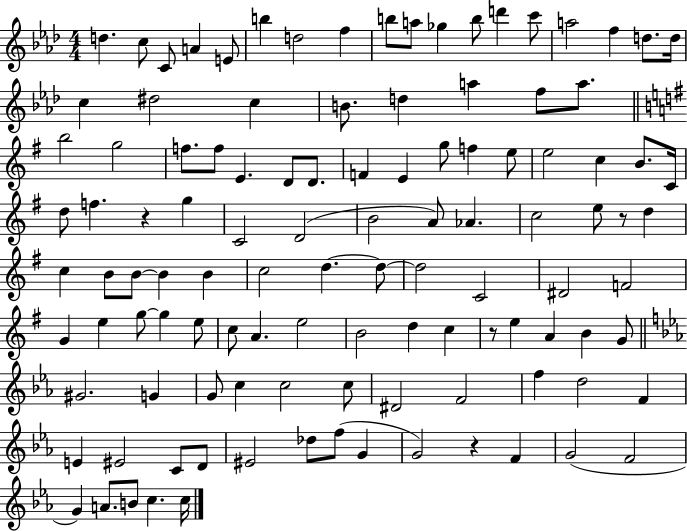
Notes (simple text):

D5/q. C5/e C4/e A4/q E4/e B5/q D5/h F5/q B5/e A5/e Gb5/q B5/e D6/q C6/e A5/h F5/q D5/e. D5/s C5/q D#5/h C5/q B4/e. D5/q A5/q F5/e A5/e. B5/h G5/h F5/e. F5/e E4/q. D4/e D4/e. F4/q E4/q G5/e F5/q E5/e E5/h C5/q B4/e. C4/s D5/e F5/q. R/q G5/q C4/h D4/h B4/h A4/e Ab4/q. C5/h E5/e R/e D5/q C5/q B4/e B4/e B4/q B4/q C5/h D5/q. D5/e D5/h C4/h D#4/h F4/h G4/q E5/q G5/e G5/q E5/e C5/e A4/q. E5/h B4/h D5/q C5/q R/e E5/q A4/q B4/q G4/e G#4/h. G4/q G4/e C5/q C5/h C5/e D#4/h F4/h F5/q D5/h F4/q E4/q E#4/h C4/e D4/e E#4/h Db5/e F5/e G4/q G4/h R/q F4/q G4/h F4/h G4/q A4/e. B4/e C5/q. C5/s